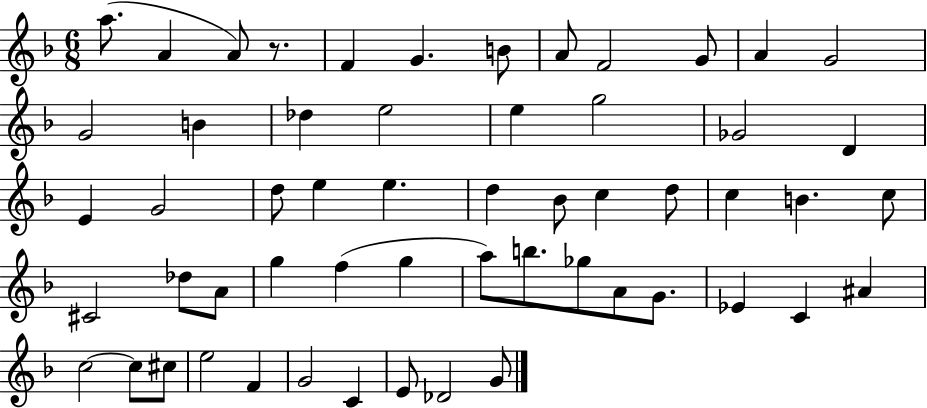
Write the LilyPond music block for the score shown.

{
  \clef treble
  \numericTimeSignature
  \time 6/8
  \key f \major
  a''8.( a'4 a'8) r8. | f'4 g'4. b'8 | a'8 f'2 g'8 | a'4 g'2 | \break g'2 b'4 | des''4 e''2 | e''4 g''2 | ges'2 d'4 | \break e'4 g'2 | d''8 e''4 e''4. | d''4 bes'8 c''4 d''8 | c''4 b'4. c''8 | \break cis'2 des''8 a'8 | g''4 f''4( g''4 | a''8) b''8. ges''8 a'8 g'8. | ees'4 c'4 ais'4 | \break c''2~ c''8 cis''8 | e''2 f'4 | g'2 c'4 | e'8 des'2 g'8 | \break \bar "|."
}